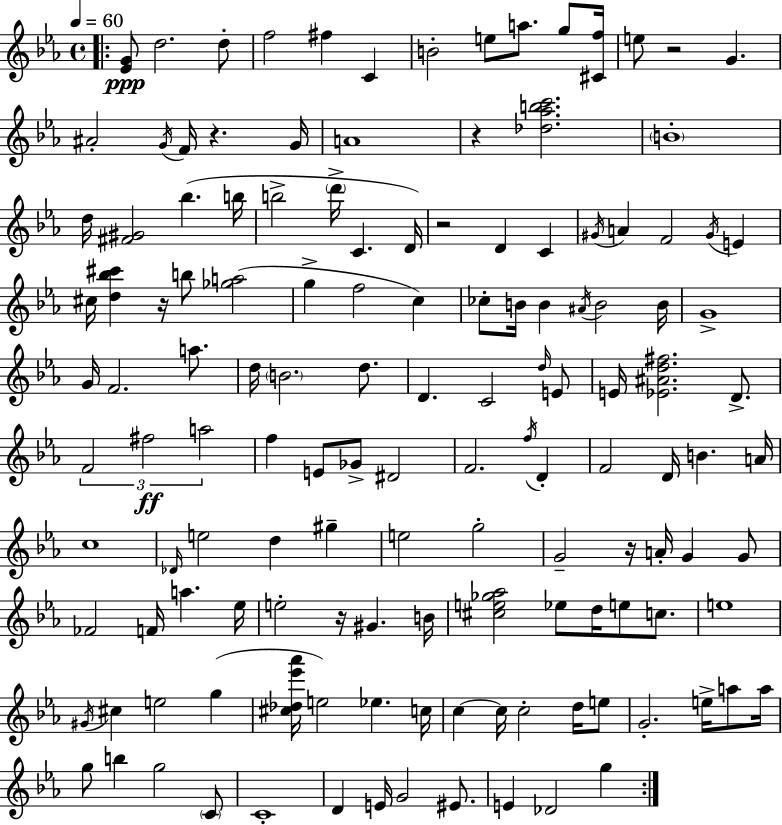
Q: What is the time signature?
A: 4/4